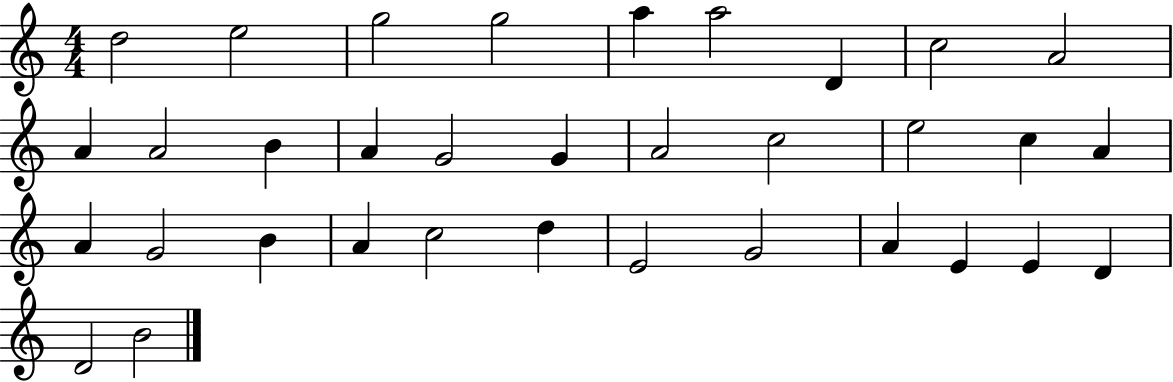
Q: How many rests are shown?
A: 0